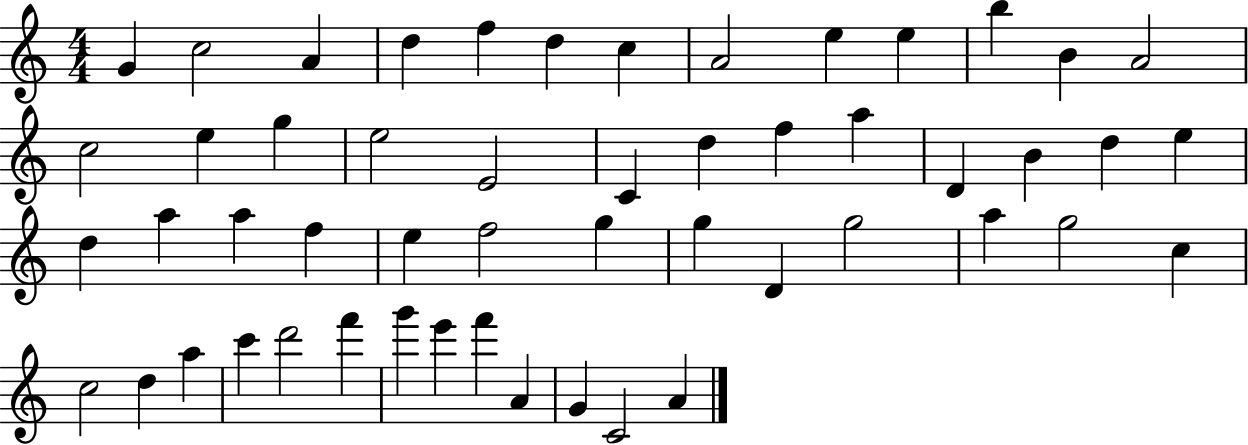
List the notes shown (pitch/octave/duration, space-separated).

G4/q C5/h A4/q D5/q F5/q D5/q C5/q A4/h E5/q E5/q B5/q B4/q A4/h C5/h E5/q G5/q E5/h E4/h C4/q D5/q F5/q A5/q D4/q B4/q D5/q E5/q D5/q A5/q A5/q F5/q E5/q F5/h G5/q G5/q D4/q G5/h A5/q G5/h C5/q C5/h D5/q A5/q C6/q D6/h F6/q G6/q E6/q F6/q A4/q G4/q C4/h A4/q